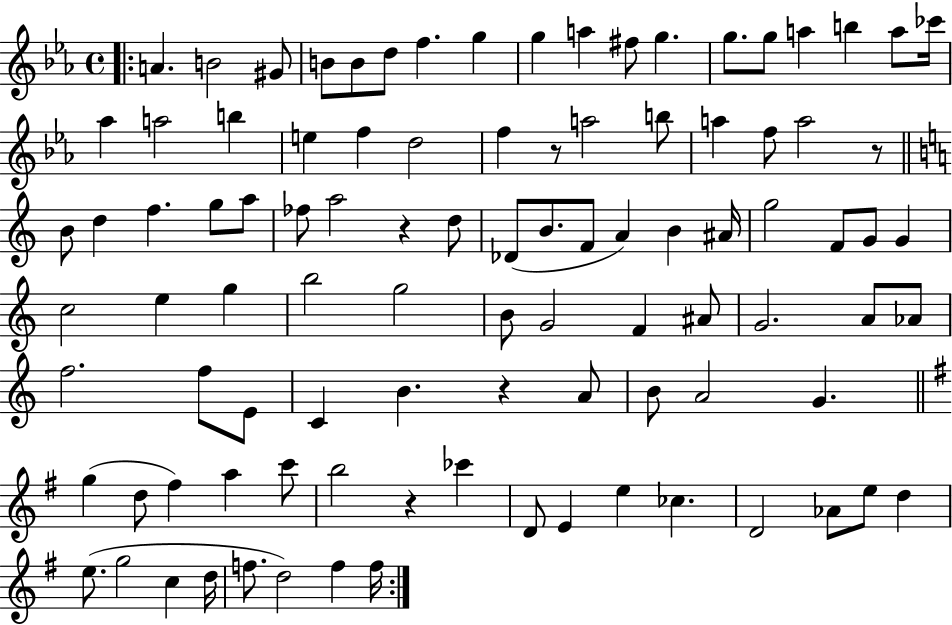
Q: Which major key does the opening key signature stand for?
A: Eb major